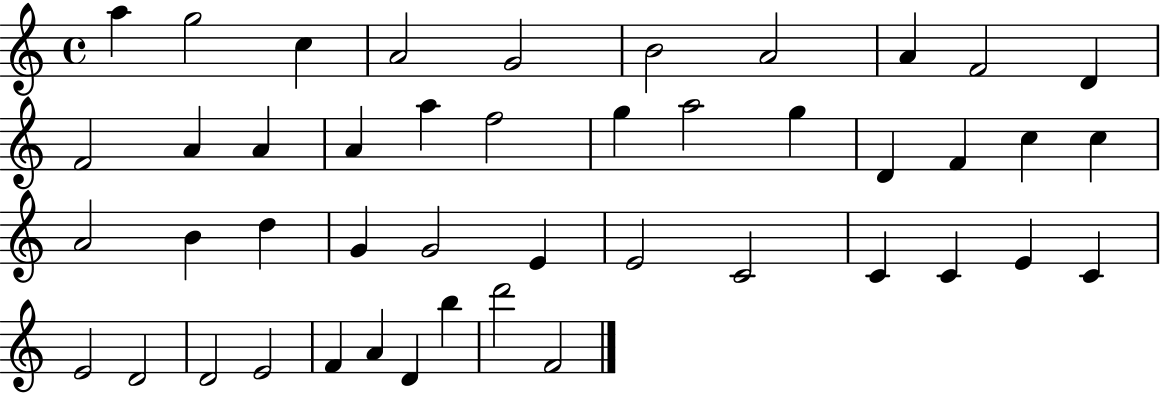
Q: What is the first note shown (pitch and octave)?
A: A5